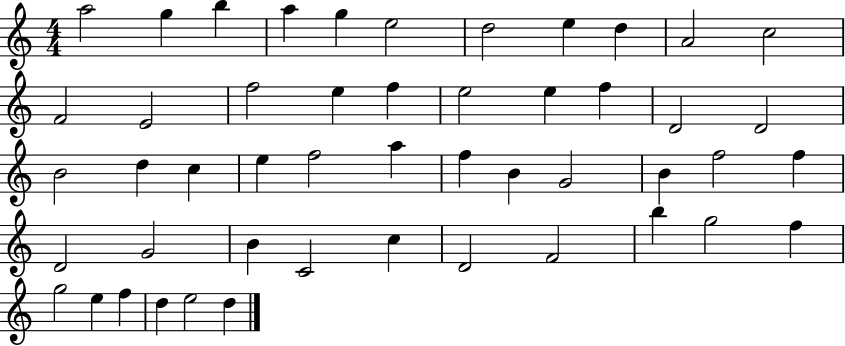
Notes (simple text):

A5/h G5/q B5/q A5/q G5/q E5/h D5/h E5/q D5/q A4/h C5/h F4/h E4/h F5/h E5/q F5/q E5/h E5/q F5/q D4/h D4/h B4/h D5/q C5/q E5/q F5/h A5/q F5/q B4/q G4/h B4/q F5/h F5/q D4/h G4/h B4/q C4/h C5/q D4/h F4/h B5/q G5/h F5/q G5/h E5/q F5/q D5/q E5/h D5/q